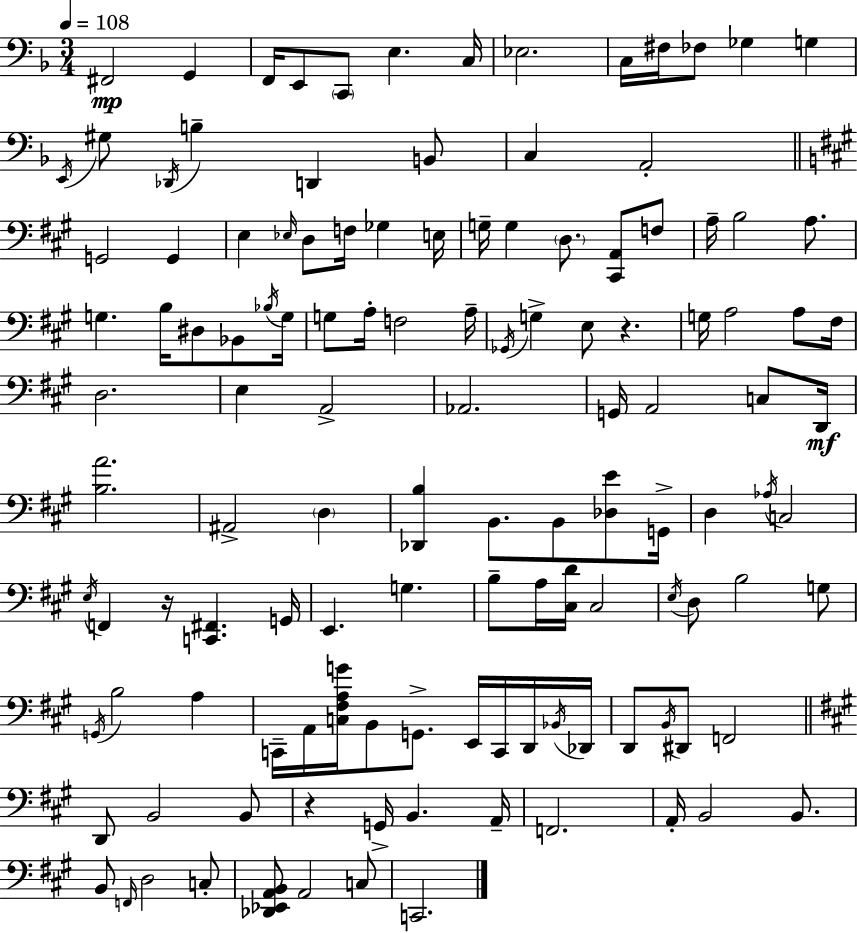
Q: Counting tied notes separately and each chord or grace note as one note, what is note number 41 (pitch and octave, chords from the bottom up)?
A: Bb2